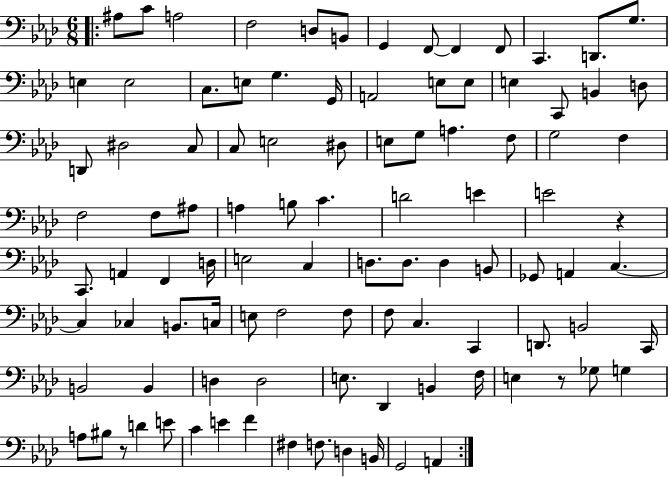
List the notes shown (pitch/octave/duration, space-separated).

A#3/e C4/e A3/h F3/h D3/e B2/e G2/q F2/e F2/q F2/e C2/q. D2/e. G3/e. E3/q E3/h C3/e. E3/e G3/q. G2/s A2/h E3/e E3/e E3/q C2/e B2/q D3/e D2/e D#3/h C3/e C3/e E3/h D#3/e E3/e G3/e A3/q. F3/e G3/h F3/q F3/h F3/e A#3/e A3/q B3/e C4/q. D4/h E4/q E4/h R/q C2/e. A2/q F2/q D3/s E3/h C3/q D3/e. D3/e. D3/q B2/e Gb2/e A2/q C3/q. C3/q Cb3/q B2/e. C3/s E3/e F3/h F3/e F3/e C3/q. C2/q D2/e. B2/h C2/s B2/h B2/q D3/q D3/h E3/e. Db2/q B2/q F3/s E3/q R/e Gb3/e G3/q A3/e B#3/e R/e D4/q E4/e C4/q E4/q F4/q F#3/q F3/e. D3/q B2/s G2/h A2/q